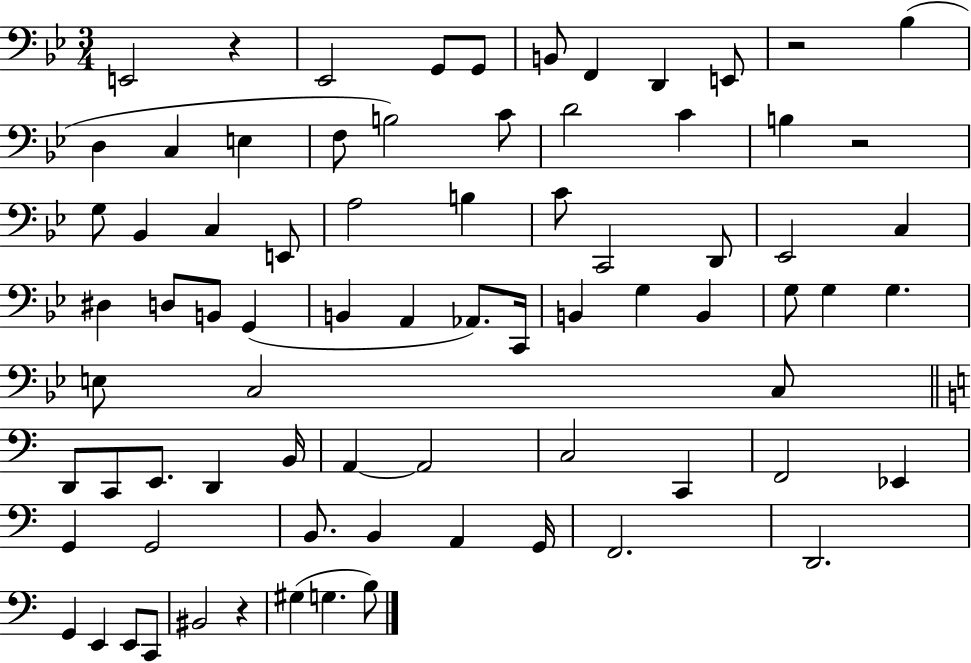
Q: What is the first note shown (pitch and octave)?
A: E2